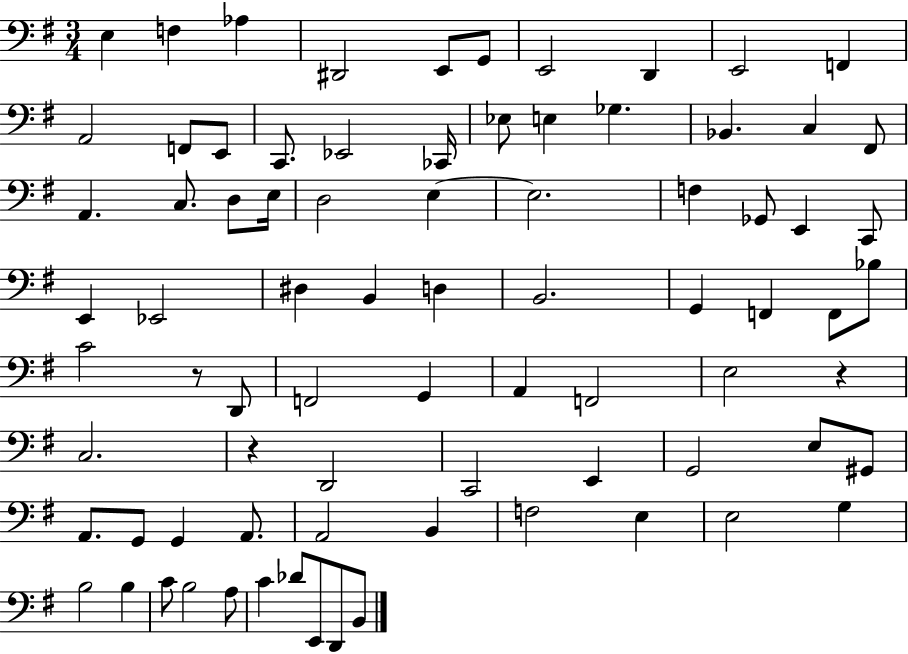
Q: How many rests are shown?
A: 3